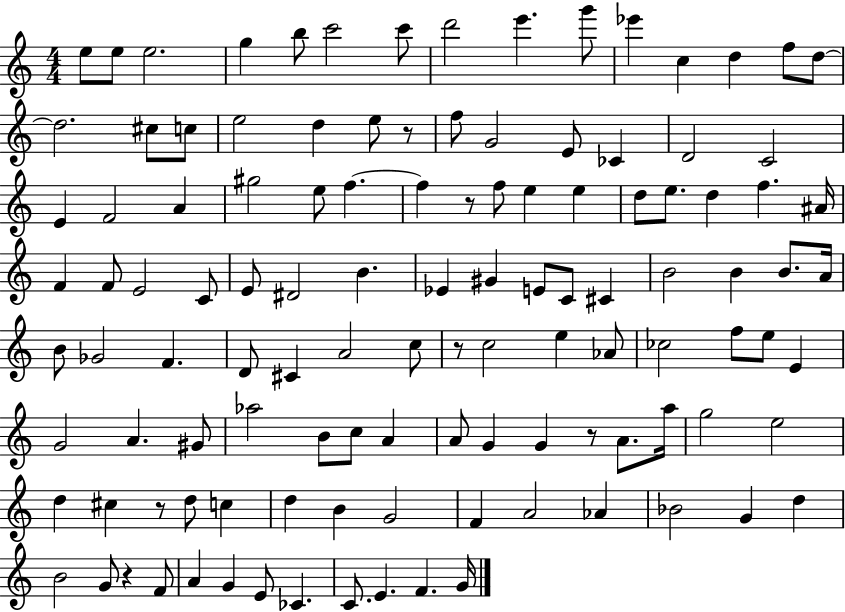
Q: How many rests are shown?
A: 6